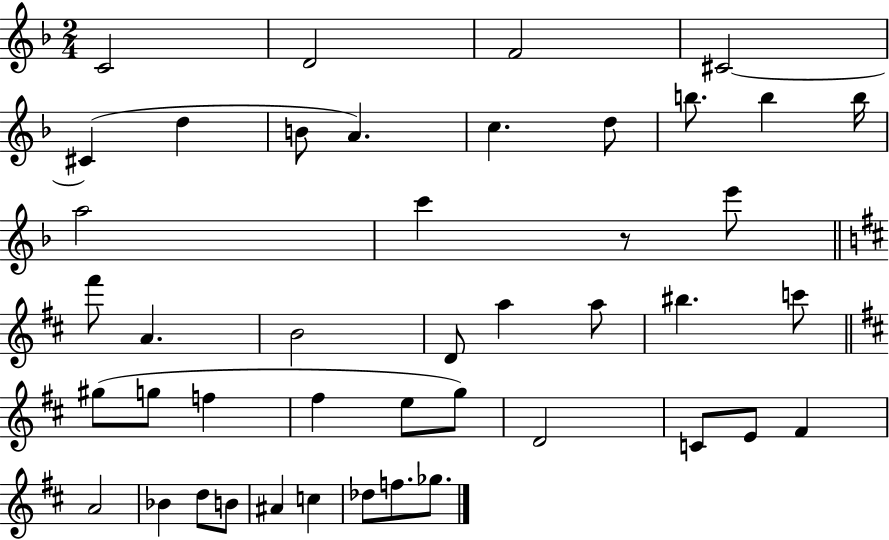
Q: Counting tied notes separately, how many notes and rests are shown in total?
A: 44